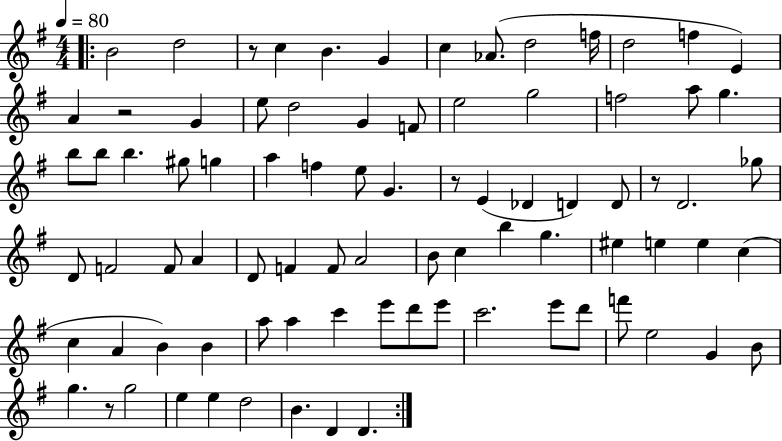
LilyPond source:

{
  \clef treble
  \numericTimeSignature
  \time 4/4
  \key g \major
  \tempo 4 = 80
  \repeat volta 2 { \bar ".|:" b'2 d''2 | r8 c''4 b'4. g'4 | c''4 aes'8.( d''2 f''16 | d''2 f''4 e'4) | \break a'4 r2 g'4 | e''8 d''2 g'4 f'8 | e''2 g''2 | f''2 a''8 g''4. | \break b''8 b''8 b''4. gis''8 g''4 | a''4 f''4 e''8 g'4. | r8 e'4( des'4 d'4) d'8 | r8 d'2. ges''8 | \break d'8 f'2 f'8 a'4 | d'8 f'4 f'8 a'2 | b'8 c''4 b''4 g''4. | eis''4 e''4 e''4 c''4( | \break c''4 a'4 b'4) b'4 | a''8 a''4 c'''4 e'''8 d'''8 e'''8 | c'''2. e'''8 d'''8 | f'''8 e''2 g'4 b'8 | \break g''4. r8 g''2 | e''4 e''4 d''2 | b'4. d'4 d'4. | }
}